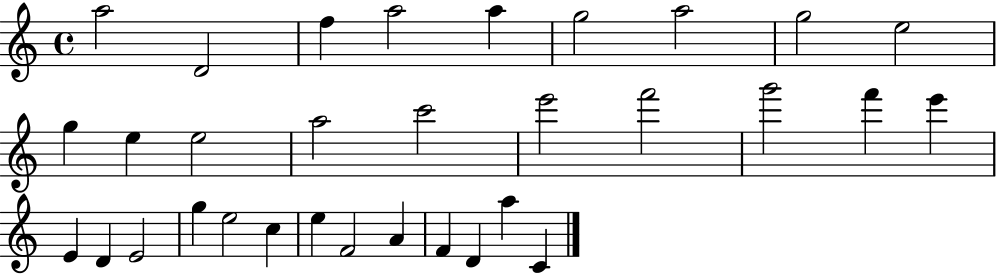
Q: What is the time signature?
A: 4/4